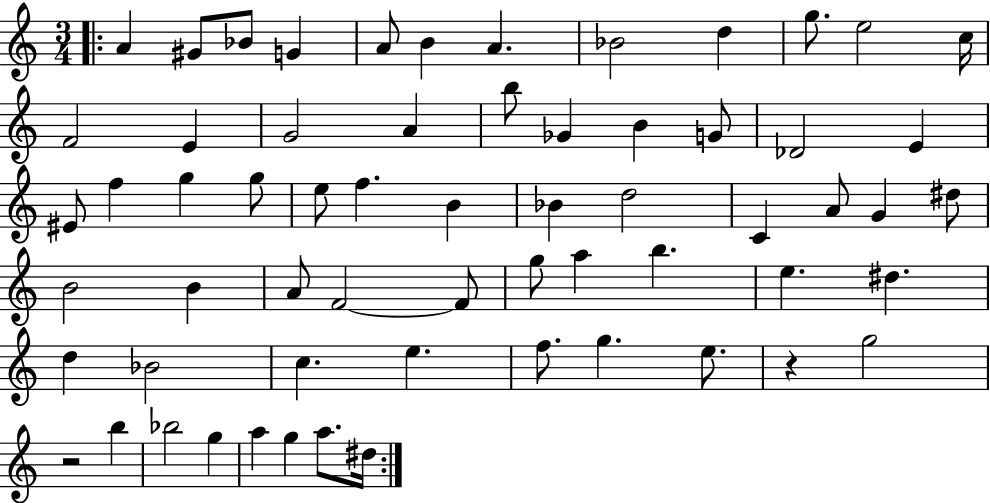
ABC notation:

X:1
T:
M:3/4
L:1/8
K:C
|: A2 ^G _B =G2 | A B2 A3 | _B4 d2 | g3/2 e4 c/2 |
F4 E2 | G4 A2 | b _G2 B2 =G | _D4 E2 |
^E f2 g2 g | e f3 B2 | _B2 d4 | C2 A G2 ^d |
B4 B2 | A F4- F | g a2 b3 | e3 ^d3 |
d2 _B4 | c3 e3 | f3/2 g3 e3/2 | z2 g4 |
z4 b2 | _b4 g2 | a2 g2 a3/2 ^d/2 :|